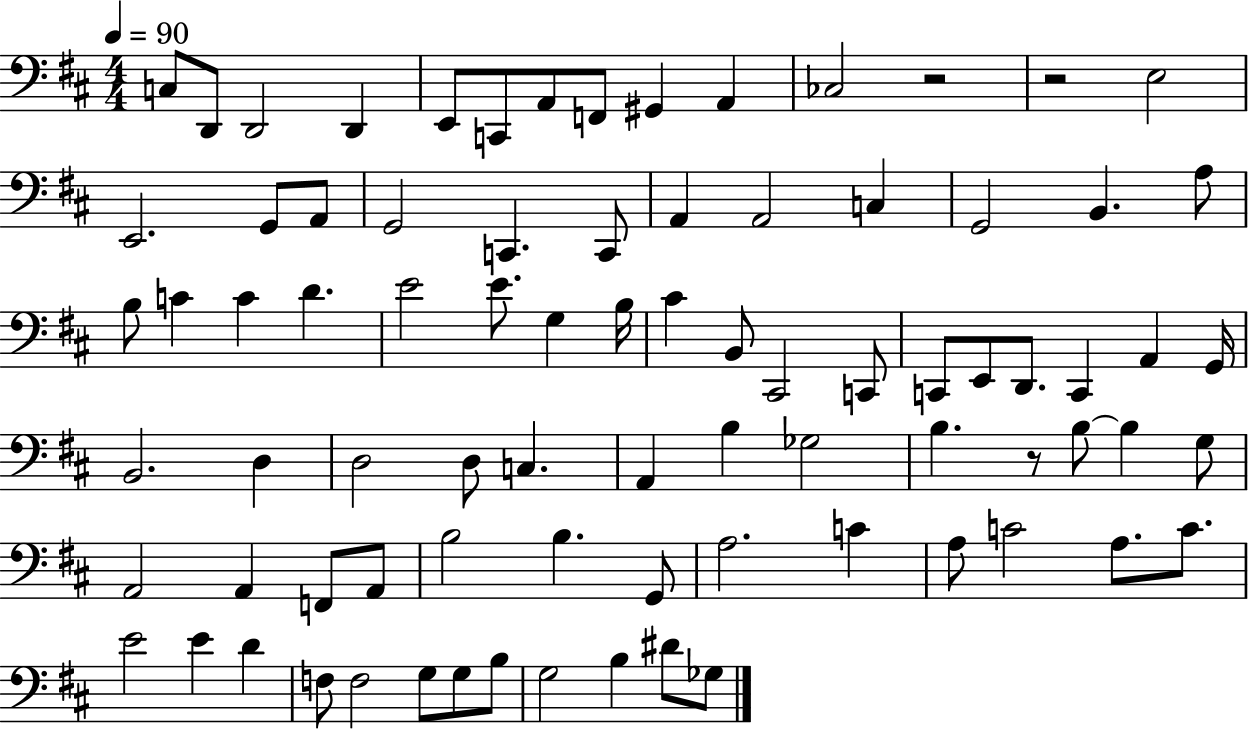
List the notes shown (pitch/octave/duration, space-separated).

C3/e D2/e D2/h D2/q E2/e C2/e A2/e F2/e G#2/q A2/q Cb3/h R/h R/h E3/h E2/h. G2/e A2/e G2/h C2/q. C2/e A2/q A2/h C3/q G2/h B2/q. A3/e B3/e C4/q C4/q D4/q. E4/h E4/e. G3/q B3/s C#4/q B2/e C#2/h C2/e C2/e E2/e D2/e. C2/q A2/q G2/s B2/h. D3/q D3/h D3/e C3/q. A2/q B3/q Gb3/h B3/q. R/e B3/e B3/q G3/e A2/h A2/q F2/e A2/e B3/h B3/q. G2/e A3/h. C4/q A3/e C4/h A3/e. C4/e. E4/h E4/q D4/q F3/e F3/h G3/e G3/e B3/e G3/h B3/q D#4/e Gb3/e